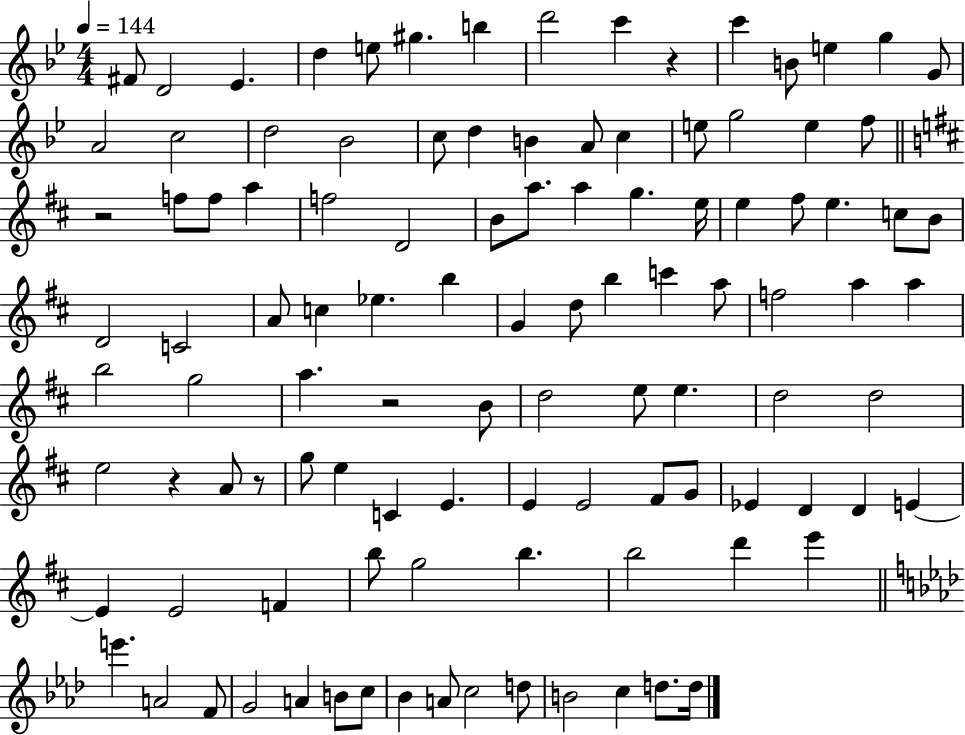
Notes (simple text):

F#4/e D4/h Eb4/q. D5/q E5/e G#5/q. B5/q D6/h C6/q R/q C6/q B4/e E5/q G5/q G4/e A4/h C5/h D5/h Bb4/h C5/e D5/q B4/q A4/e C5/q E5/e G5/h E5/q F5/e R/h F5/e F5/e A5/q F5/h D4/h B4/e A5/e. A5/q G5/q. E5/s E5/q F#5/e E5/q. C5/e B4/e D4/h C4/h A4/e C5/q Eb5/q. B5/q G4/q D5/e B5/q C6/q A5/e F5/h A5/q A5/q B5/h G5/h A5/q. R/h B4/e D5/h E5/e E5/q. D5/h D5/h E5/h R/q A4/e R/e G5/e E5/q C4/q E4/q. E4/q E4/h F#4/e G4/e Eb4/q D4/q D4/q E4/q E4/q E4/h F4/q B5/e G5/h B5/q. B5/h D6/q E6/q E6/q. A4/h F4/e G4/h A4/q B4/e C5/e Bb4/q A4/e C5/h D5/e B4/h C5/q D5/e. D5/s